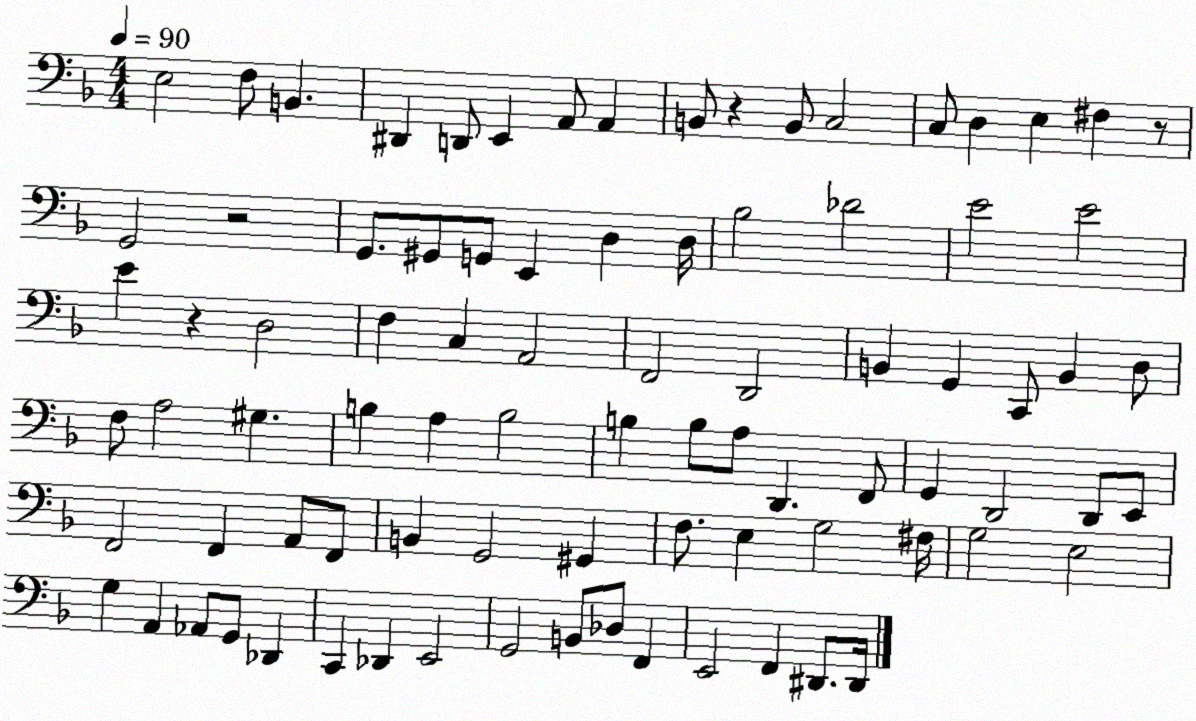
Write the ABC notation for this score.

X:1
T:
M:4/4
L:1/8
Q:1/4=90
K:F clef=bass
E,4 F, =B,,3 | ^D,,2 =D,, E,,2 A,, A,,2 | =B,, z2 =B,, C,4 | C, D,2 E,2 ^F,2 z |
G,,4 z4 | G,,3/2 ^G,, =G,, E,,2 D,2 D,/2 | B,4 _D4 | E4 E4 |
E2 z2 D,4 | F,2 C,2 A,,4 | F,,4 D,,4 | =B,,2 G,,2 C,, =B,,2 D, |
F, A,4 ^G,3 | =B,2 A,2 =B,4 | =B,2 =B, A, D,,3 F,, | G,,2 D,,4 D,, E,, |
F,,4 F,,2 A,, F,, | =B,,2 G,,4 ^G,,2 | F,3/2 E,2 G,4 ^F,/2 | G,4 E,4 |
G,2 A,,2 _A,, G,, _D,,2 | C,,2 _D,,2 E,,4 | G,,4 =B,, _D, F,,2 | E,,4 F,,2 ^D,,3/2 ^D,,/2 |]